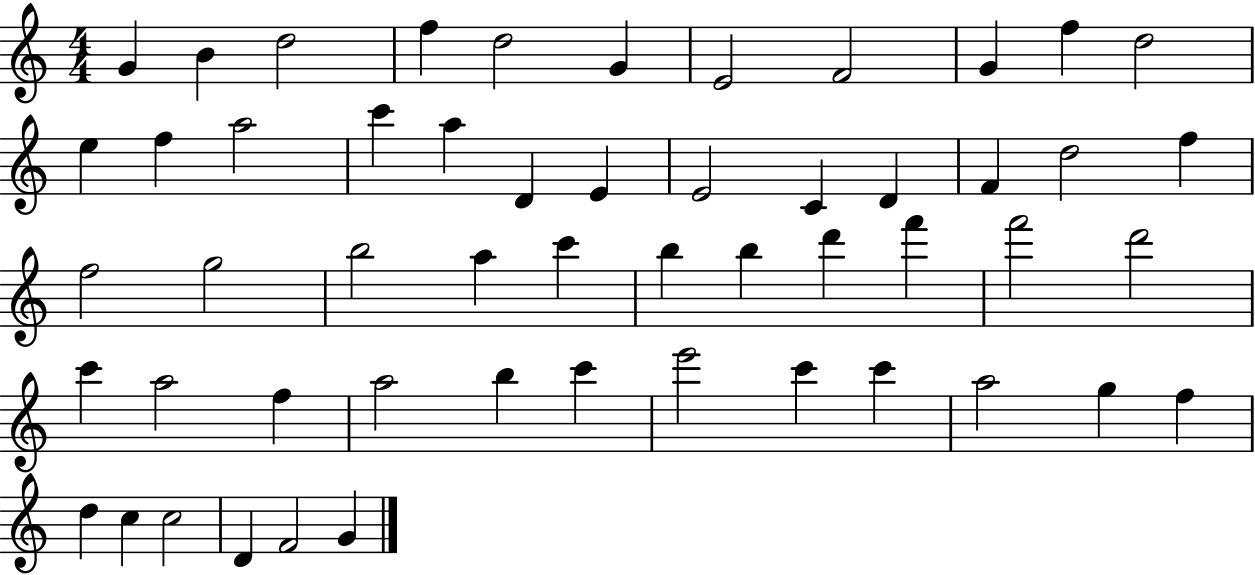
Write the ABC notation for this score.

X:1
T:
M:4/4
L:1/8
K:C
G2 B2 d4 | f2 d4 G2 | E4 F4 | G2 f2 d4 |
e2 f2 a4 | c'2 a2 D2 E2 | E4 C2 D2 | F2 d4 f2 |
f4 g4 | b4 a2 c'2 | b2 b2 d'2 f'2 | f'4 d'4 |
c'2 a4 f2 | a4 b2 c'2 | e'4 c'2 c'2 | a4 g2 f2 |
d2 c2 c4 | D2 F4 G2 |]